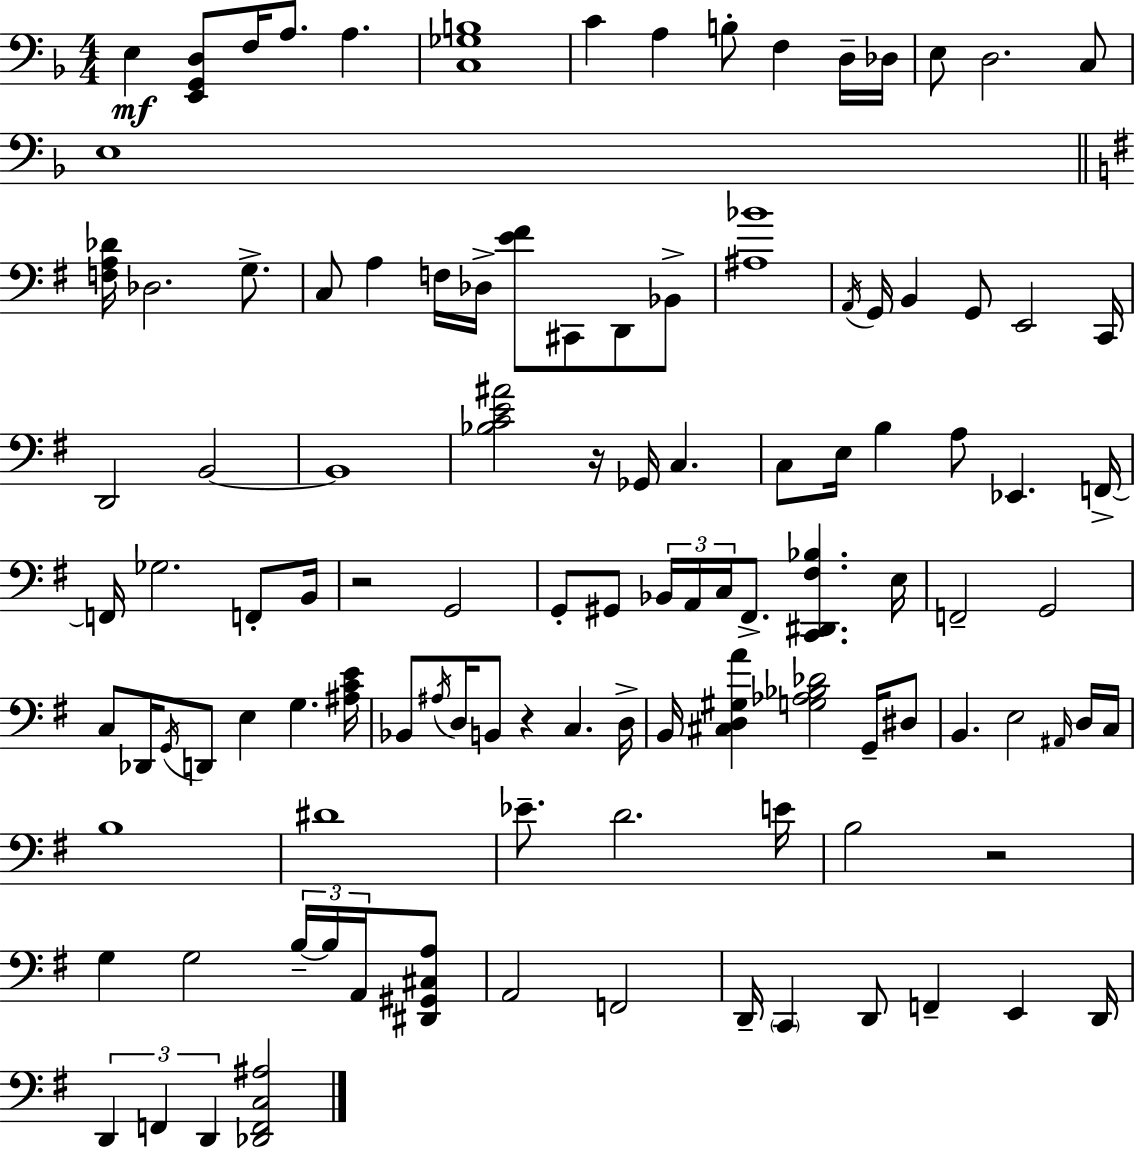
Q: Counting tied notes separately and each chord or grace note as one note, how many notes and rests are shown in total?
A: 112